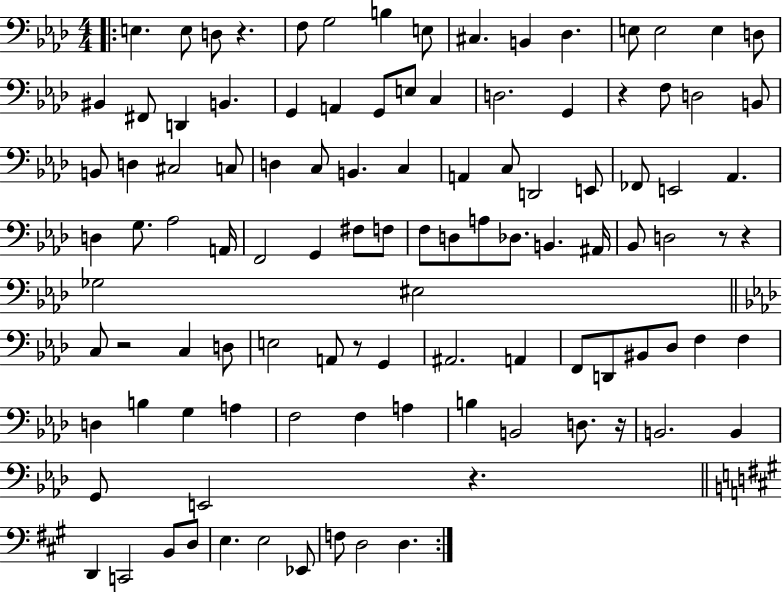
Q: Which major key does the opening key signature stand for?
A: Ab major